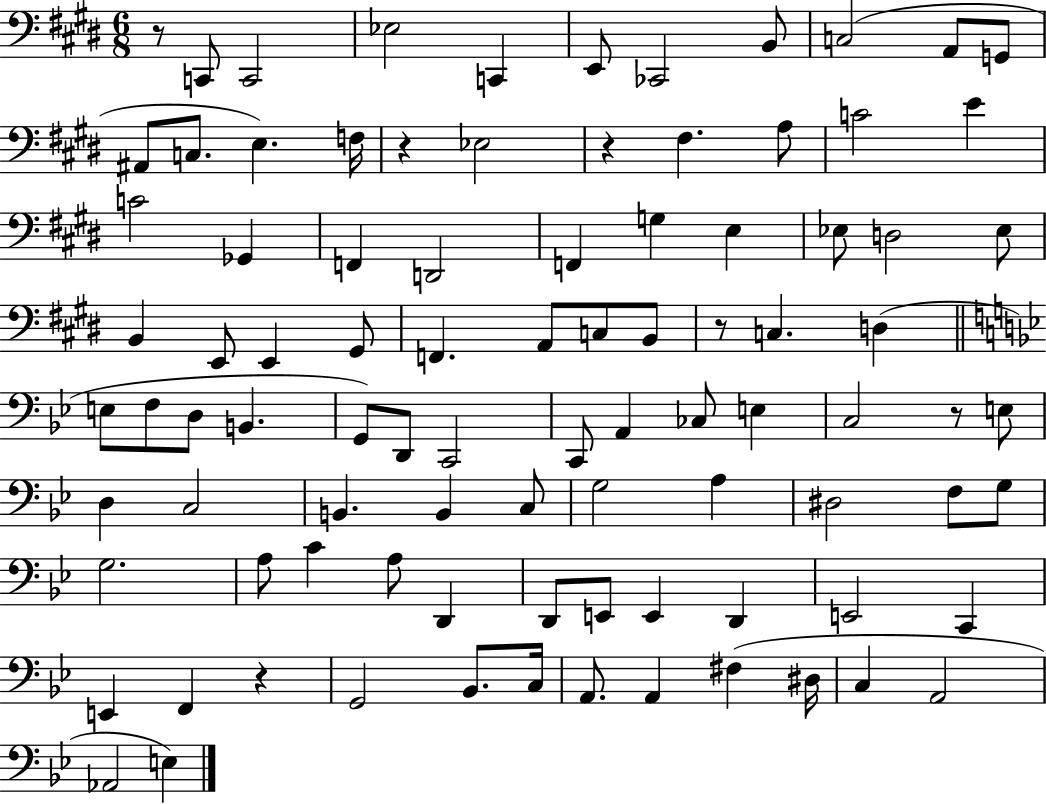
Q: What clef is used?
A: bass